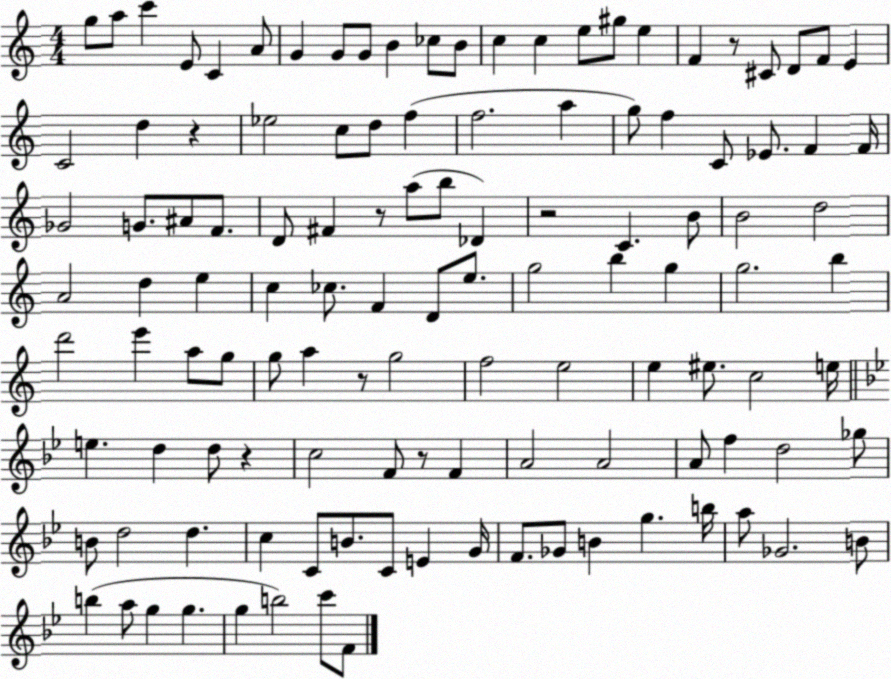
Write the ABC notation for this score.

X:1
T:
M:4/4
L:1/8
K:C
g a c'2 E C2 A | G2 G G B2 _c B | c2 c2 e ^g e2 | F2 z ^C D F E2 |
C4 d2 z2 | _e4 c d (f2 | f6 a2 | g) f2 C _E3/2 F2 F/2 |
_G4 =G3/2 ^A F3/2 | D ^F2 z (a b _D2) | z4 C3 B | B4 d4 |
A4 d2 e2 | c2 _c3/2 F2 D e3/2 | g4 b2 g2 | g6 b2 |
d'4 e'2 a g | g a2 z g4 | f4 e4 | e2 ^e3/2 c4 =e/2 ||
K:Bb
=e3 d2 d z2 | c4 F z F2 | A4 A4 | A f2 d4 _g |
=B d4 d3 | c2 C =B3/2 C =E2 G/2 | F3/2 _G =B2 =g3 =b/2 | a _G6 =B |
(=b2 a g2 g3 | g2 =b4) c' F |]